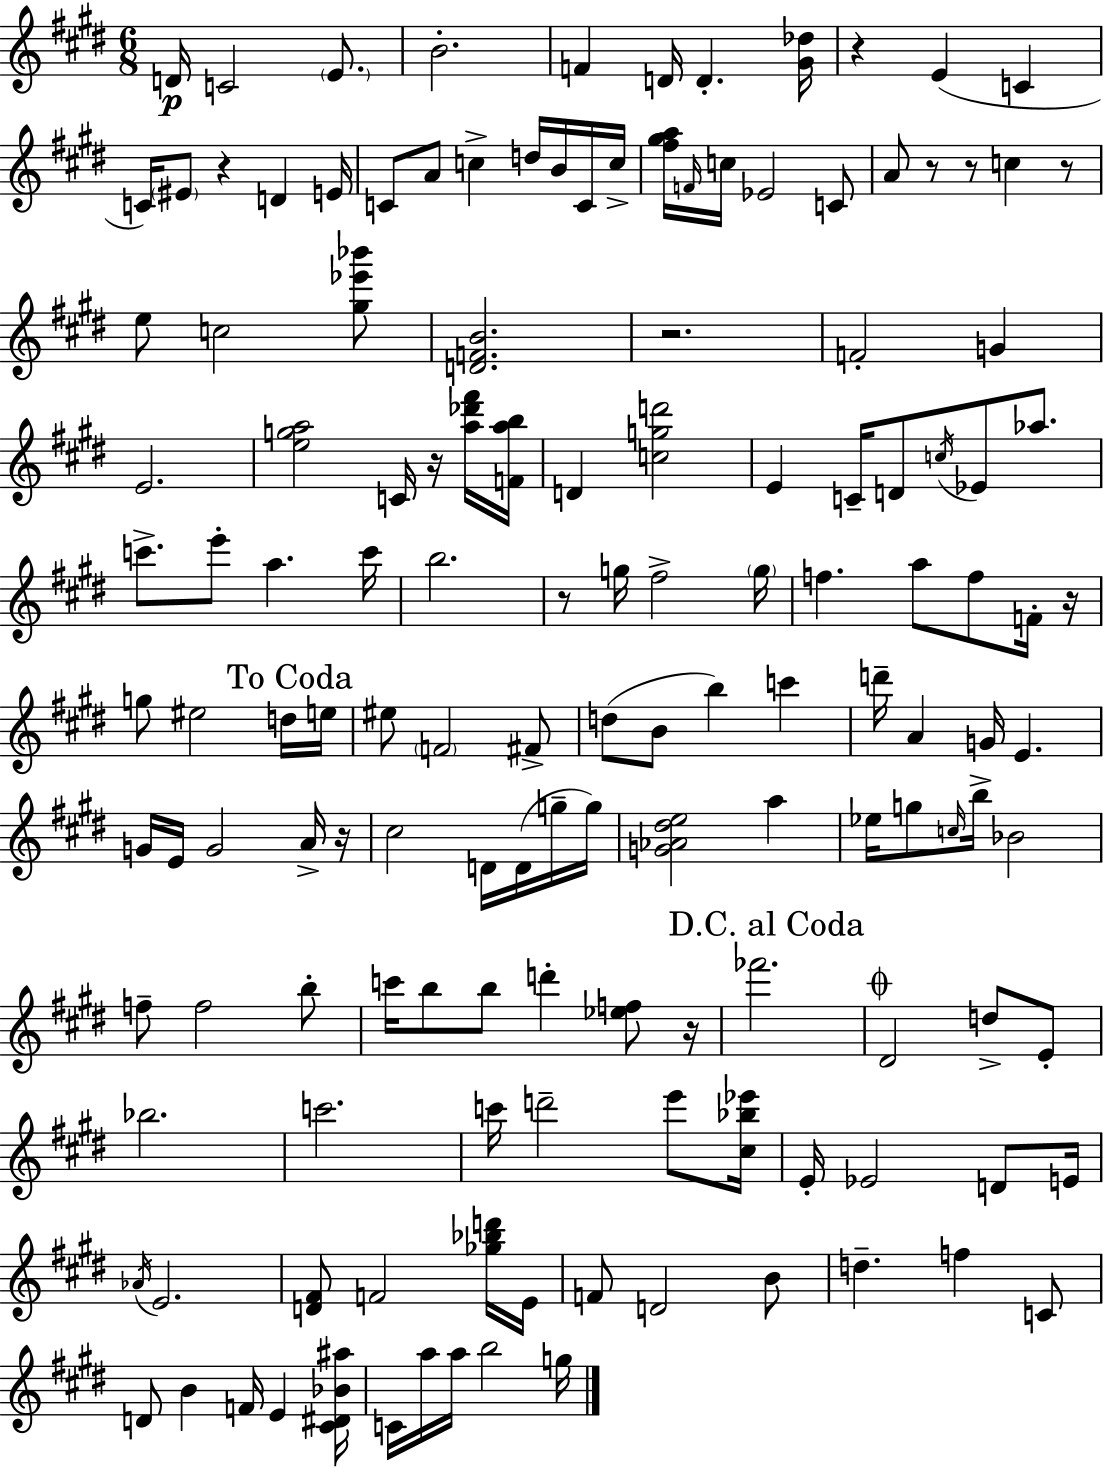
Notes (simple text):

D4/s C4/h E4/e. B4/h. F4/q D4/s D4/q. [G#4,Db5]/s R/q E4/q C4/q C4/s E#4/e R/q D4/q E4/s C4/e A4/e C5/q D5/s B4/s C4/s C5/s [F#5,G#5,A5]/s {F4/s} C5/s Eb4/h C4/e A4/e R/e R/e C5/q R/e E5/e C5/h [G#5,Eb6,Bb6]/e [D4,F4,B4]/h. R/h. F4/h G4/q E4/h. [E5,G5,A5]/h C4/s R/s [A5,Db6,F#6]/s [F4,A5,B5]/s D4/q [C5,G5,D6]/h E4/q C4/s D4/e {C5/s} Eb4/e Ab5/e. C6/e. E6/e A5/q. C6/s B5/h. R/e G5/s F#5/h G5/s F5/q. A5/e F5/e F4/s R/s G5/e E#5/h D5/s E5/s E#5/e F4/h F#4/e D5/e B4/e B5/q C6/q D6/s A4/q G4/s E4/q. G4/s E4/s G4/h A4/s R/s C#5/h D4/s D4/s G5/s G5/s [G4,Ab4,D#5,E5]/h A5/q Eb5/s G5/e {C5/s} B5/s Bb4/h F5/e F5/h B5/e C6/s B5/e B5/e D6/q [Eb5,F5]/e R/s Fb6/h. D#4/h D5/e E4/e Bb5/h. C6/h. C6/s D6/h E6/e [C#5,Bb5,Eb6]/s E4/s Eb4/h D4/e E4/s {Ab4/s} E4/h. [D4,F#4]/e F4/h [Gb5,Bb5,D6]/s E4/s F4/e D4/h B4/e D5/q. F5/q C4/e D4/e B4/q F4/s E4/q [C#4,D#4,Bb4,A#5]/s C4/s A5/s A5/s B5/h G5/s